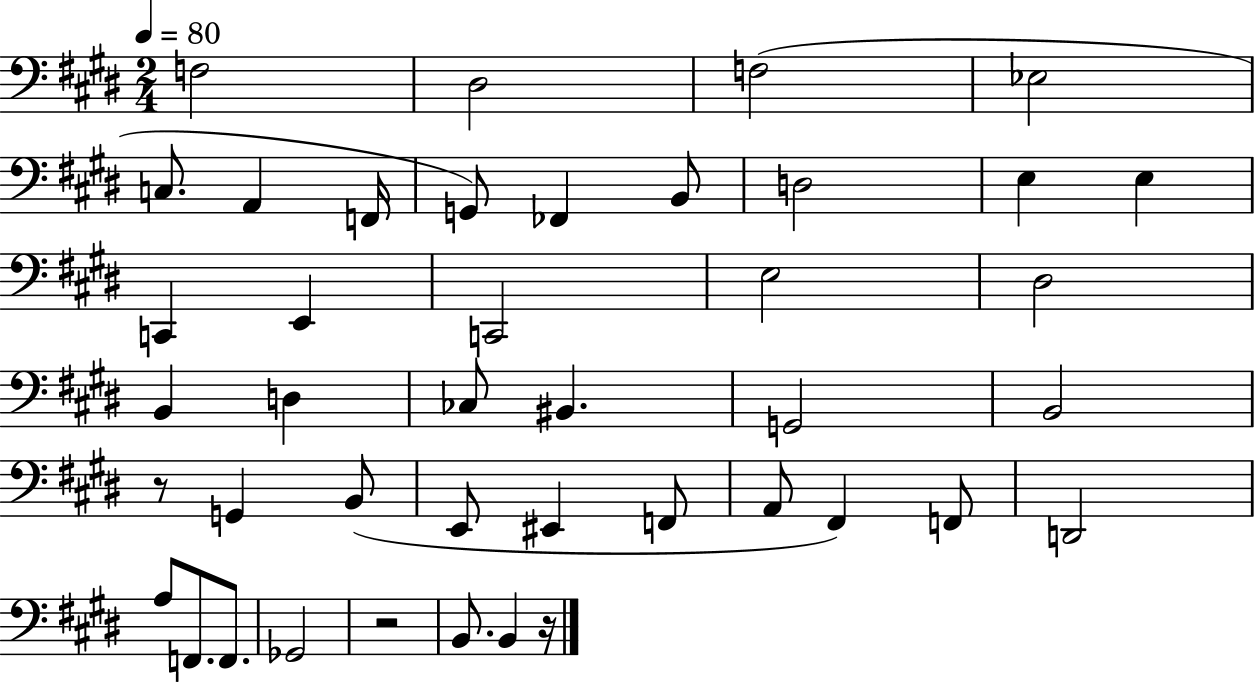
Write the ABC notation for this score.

X:1
T:
M:2/4
L:1/8
Q:1/4=80
K:E clef=bass
=F,4 | D,4 | (=F,4 | _E,4 |
=C,3/2 A,,2 =F,,/2 | =G,,) _F,,2 B,, | =D,4 | E,2 E,2 |
=C,,2 E,,2 | =C,,4 | E,4 | D,4 |
B,,2 =D,2 | _C, ^B,,3 | =G,,4 | B,,4 |
z =G,,2 (B,, | E,, ^E,,2 =F,, | A,, F,,2) =F,, | =D,,4 |
A, =F,,3/2 =F,,3/2 | _G,,4 | z4 | B,,3/2 B,,2 z/2 |]